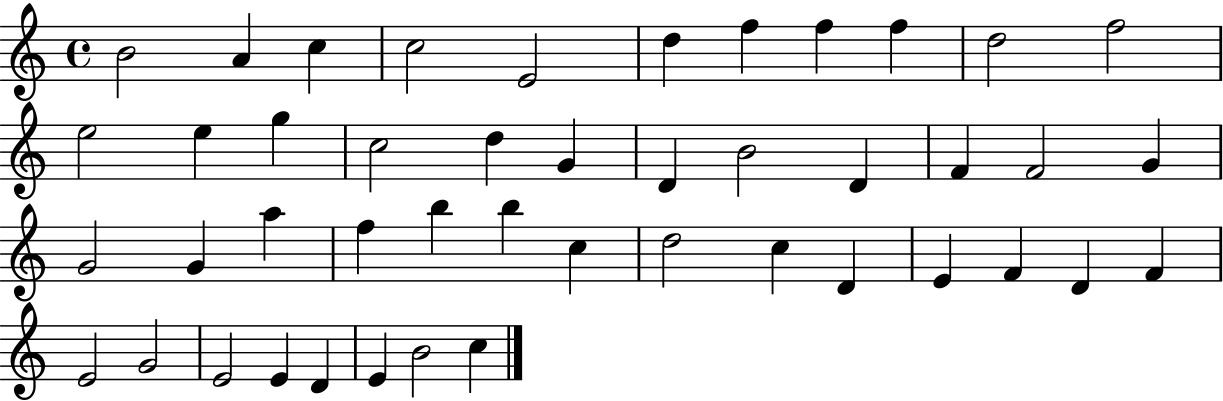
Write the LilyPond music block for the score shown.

{
  \clef treble
  \time 4/4
  \defaultTimeSignature
  \key c \major
  b'2 a'4 c''4 | c''2 e'2 | d''4 f''4 f''4 f''4 | d''2 f''2 | \break e''2 e''4 g''4 | c''2 d''4 g'4 | d'4 b'2 d'4 | f'4 f'2 g'4 | \break g'2 g'4 a''4 | f''4 b''4 b''4 c''4 | d''2 c''4 d'4 | e'4 f'4 d'4 f'4 | \break e'2 g'2 | e'2 e'4 d'4 | e'4 b'2 c''4 | \bar "|."
}